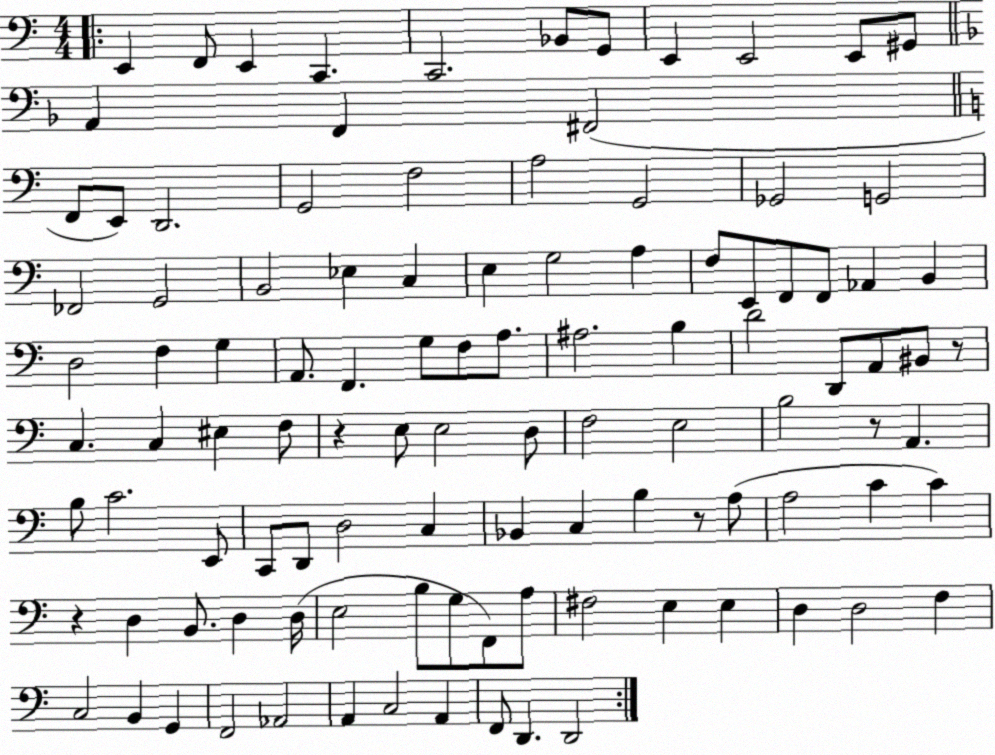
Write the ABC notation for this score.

X:1
T:
M:4/4
L:1/8
K:C clef=bass
|: E,,2 F,, E,,2 C,,3 | C,,6 _B,, G,, | E,,2 E,,4 E,, ^G,, ||
K:Dm clef=bass
A,,2 F,,2 (^F,,4 ||
K:Am clef=bass
F,, E,,) D,,6 | G,,4 F,4 | A,4 G,,4 | _G,,4 =G,,4 |
_F,,4 G,,4 | B,,4 _E,2 C,2 | E,2 G,4 A,2 | F, E,, F,, F,, _A,,2 B,,2 |
D,4 F,2 G,2 | A,,3/2 F,,3 G, F, A,3/2 | ^A,6 B,2 | D4 D,, A,, ^B,, z |
C,3 C,2 ^E,2 F, | z2 E, E,4 D, | F,4 E,4 | B,4 z A,,3 |
B, C6 E,, | C,, D,, D,4 C,2 | _B,,2 C,2 =B,2 z (A, | A,4 C2 C2) |
z2 D,2 B,,3/2 D,2 (D,/2 | E,4 B, G, F,,) A, | ^F,4 E,2 E,2 | D,2 D,4 F,2 |
C,4 B,,2 G,,2 | F,,4 _A,,4 | A,,2 C,4 A,,2 | F,, D,,3 D,,4 :|